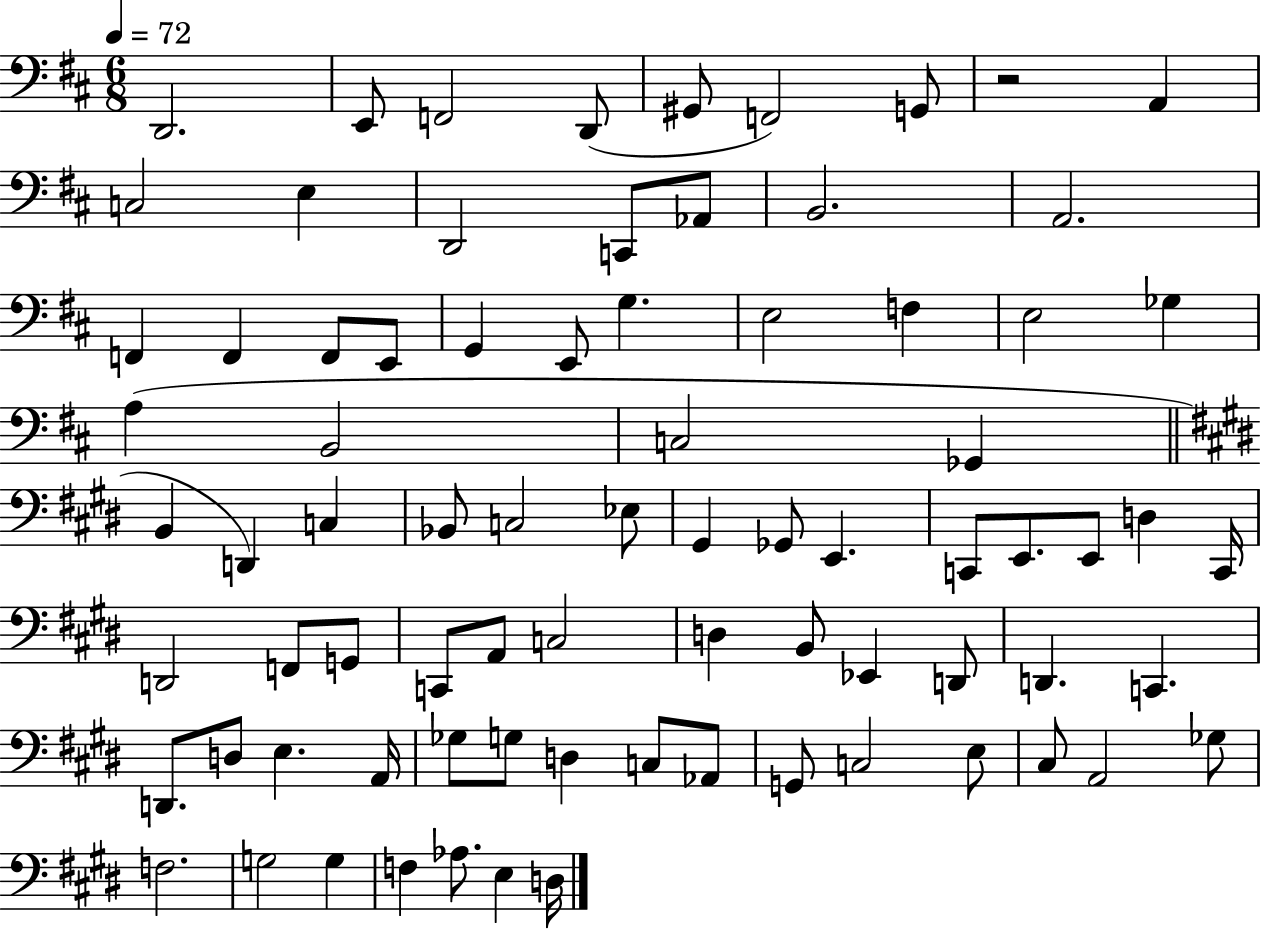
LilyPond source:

{
  \clef bass
  \numericTimeSignature
  \time 6/8
  \key d \major
  \tempo 4 = 72
  d,2. | e,8 f,2 d,8( | gis,8 f,2) g,8 | r2 a,4 | \break c2 e4 | d,2 c,8 aes,8 | b,2. | a,2. | \break f,4 f,4 f,8 e,8 | g,4 e,8 g4. | e2 f4 | e2 ges4 | \break a4( b,2 | c2 ges,4 | \bar "||" \break \key e \major b,4 d,4) c4 | bes,8 c2 ees8 | gis,4 ges,8 e,4. | c,8 e,8. e,8 d4 c,16 | \break d,2 f,8 g,8 | c,8 a,8 c2 | d4 b,8 ees,4 d,8 | d,4. c,4. | \break d,8. d8 e4. a,16 | ges8 g8 d4 c8 aes,8 | g,8 c2 e8 | cis8 a,2 ges8 | \break f2. | g2 g4 | f4 aes8. e4 d16 | \bar "|."
}